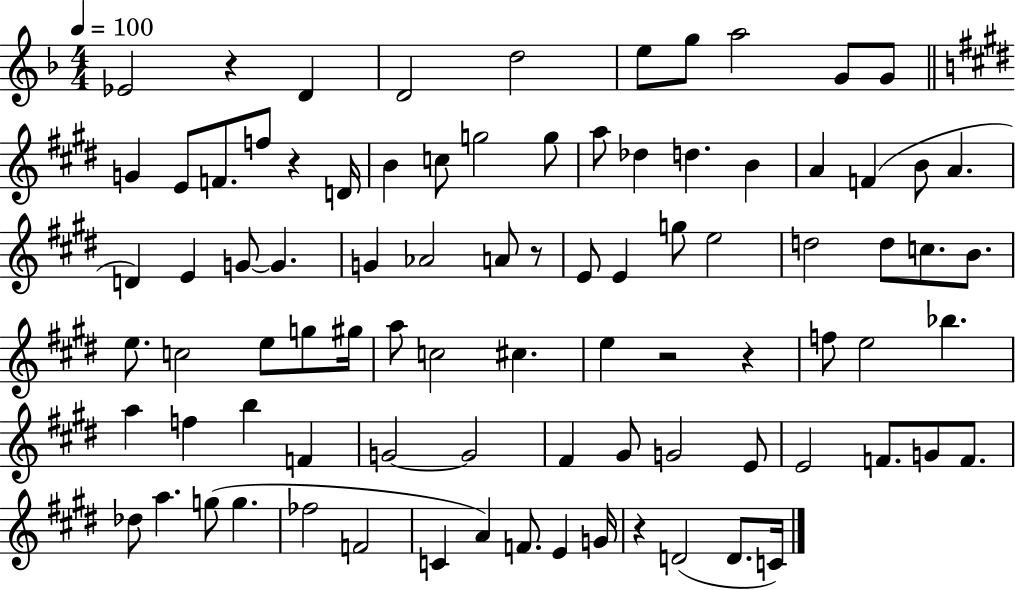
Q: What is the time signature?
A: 4/4